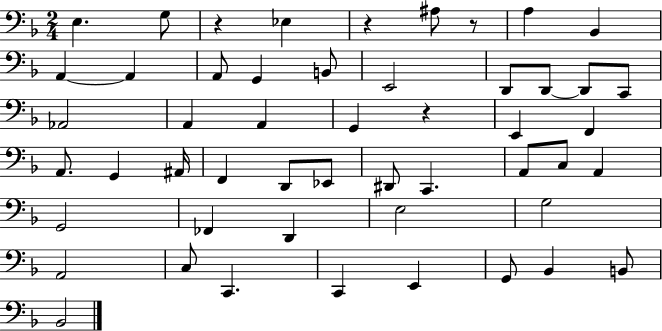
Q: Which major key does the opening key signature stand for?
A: F major